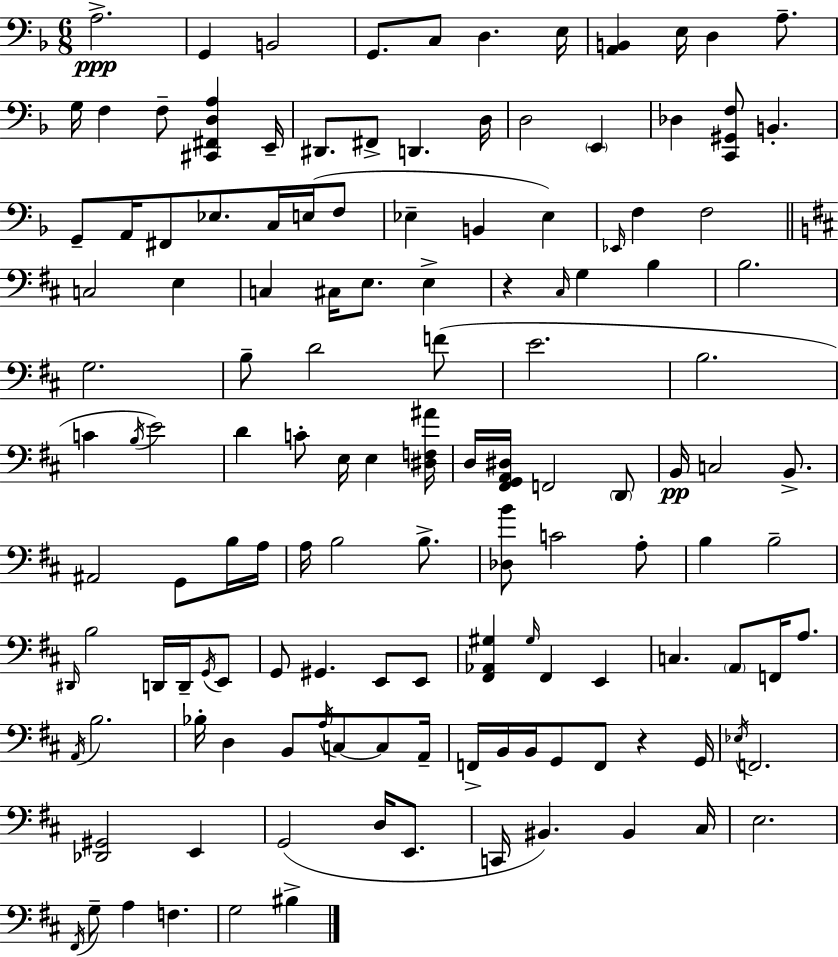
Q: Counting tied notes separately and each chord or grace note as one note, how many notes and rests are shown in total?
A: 134